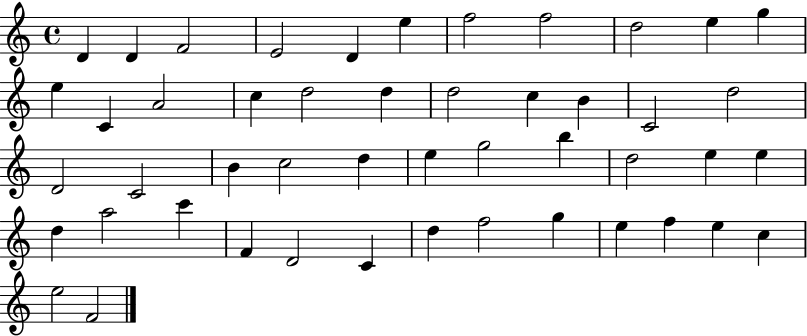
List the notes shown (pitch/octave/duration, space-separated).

D4/q D4/q F4/h E4/h D4/q E5/q F5/h F5/h D5/h E5/q G5/q E5/q C4/q A4/h C5/q D5/h D5/q D5/h C5/q B4/q C4/h D5/h D4/h C4/h B4/q C5/h D5/q E5/q G5/h B5/q D5/h E5/q E5/q D5/q A5/h C6/q F4/q D4/h C4/q D5/q F5/h G5/q E5/q F5/q E5/q C5/q E5/h F4/h